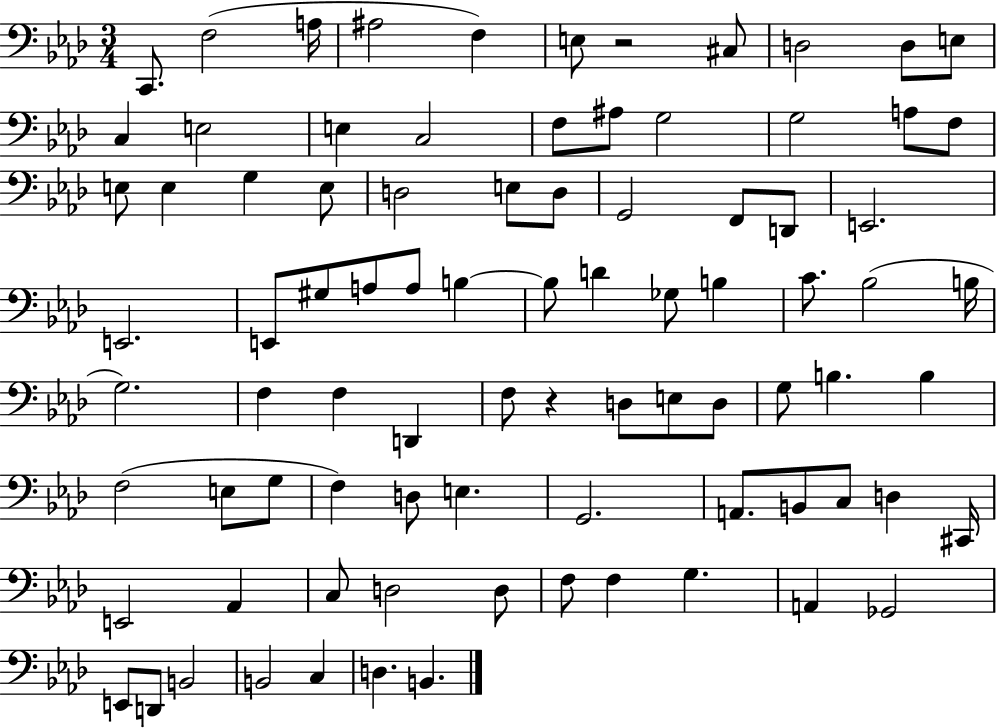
{
  \clef bass
  \numericTimeSignature
  \time 3/4
  \key aes \major
  c,8. f2( a16 | ais2 f4) | e8 r2 cis8 | d2 d8 e8 | \break c4 e2 | e4 c2 | f8 ais8 g2 | g2 a8 f8 | \break e8 e4 g4 e8 | d2 e8 d8 | g,2 f,8 d,8 | e,2. | \break e,2. | e,8 gis8 a8 a8 b4~ | b8 d'4 ges8 b4 | c'8. bes2( b16 | \break g2.) | f4 f4 d,4 | f8 r4 d8 e8 d8 | g8 b4. b4 | \break f2( e8 g8 | f4) d8 e4. | g,2. | a,8. b,8 c8 d4 cis,16 | \break e,2 aes,4 | c8 d2 d8 | f8 f4 g4. | a,4 ges,2 | \break e,8 d,8 b,2 | b,2 c4 | d4. b,4. | \bar "|."
}